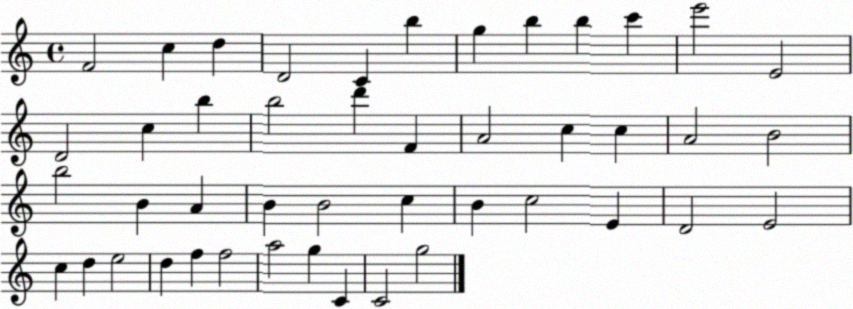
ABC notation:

X:1
T:
M:C
L:1/8
K:C
F4 c2 d2 | D4 C2 b2 | g2 b2 b2 c'2 | e'4 E4 |
D4 c2 b2 | b4 d'2 F2 | A4 c2 c2 | A4 B4 |
b4 B2 A2 | B2 B4 c2 | B2 c4 E2 | D4 E4 |
c2 d2 e4 | d2 f2 f4 | a4 g2 C2 | C4 g4 |]